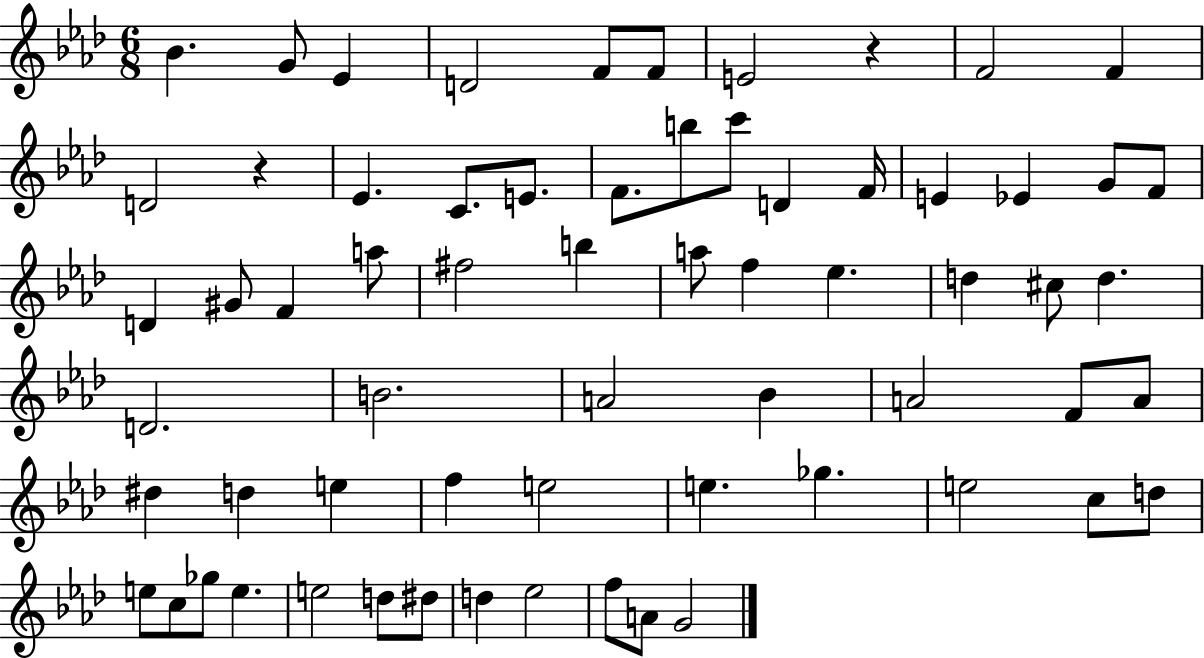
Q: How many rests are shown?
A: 2